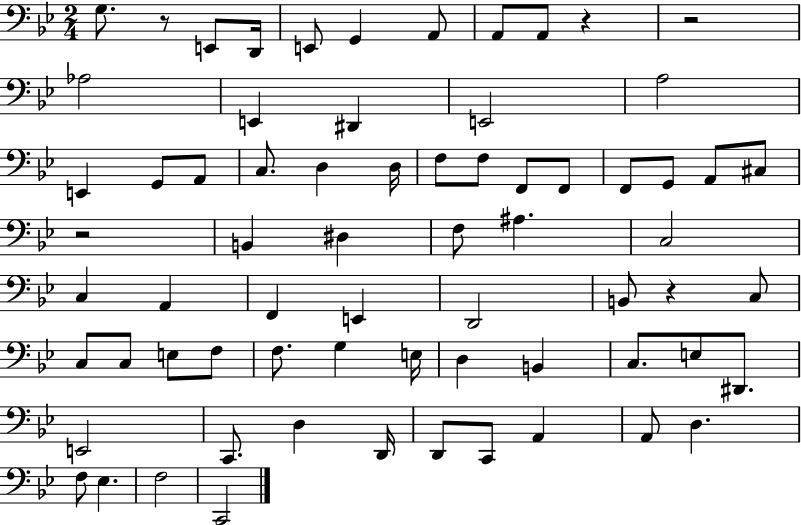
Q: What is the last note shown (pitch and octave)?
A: C2